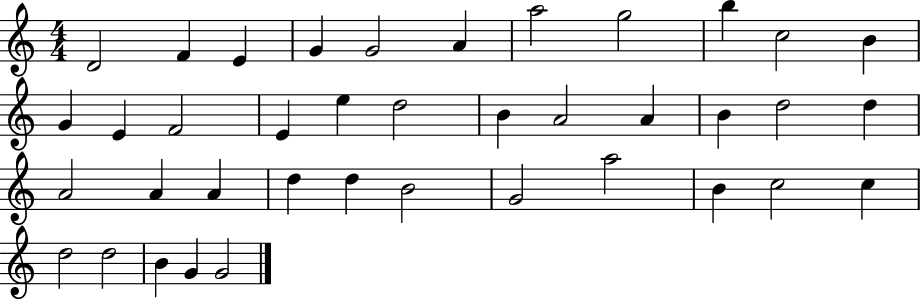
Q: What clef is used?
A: treble